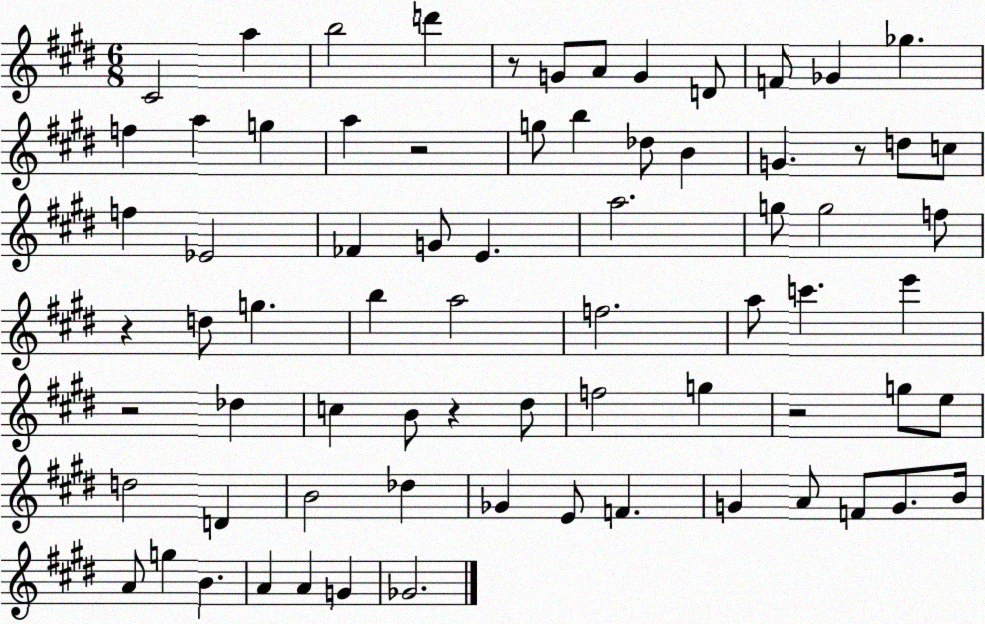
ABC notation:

X:1
T:
M:6/8
L:1/8
K:E
C4 a2 | b4 =d'2 | z =G A =G2 =D | =F _G2 _g3 |
=f2 a2 =g2 | a2 z4 | =g b2 _d B2 | =G3 z =d =c |
=f2 _E4 | _F2 =G E3 | a6 | =g =g4 =f |
z2 =d =g3 | b2 a4 | =f6 | a =c'3 e'2 |
z4 _d2 | =c2 B z2 d | =f4 =g2 | z4 =g e |
=d4 =D2 | B4 _d2 | _G2 E =F3 | =G2 A =F =G3/2 B/2 |
A =g2 B3 | A2 A2 =G2 | _G6 |]